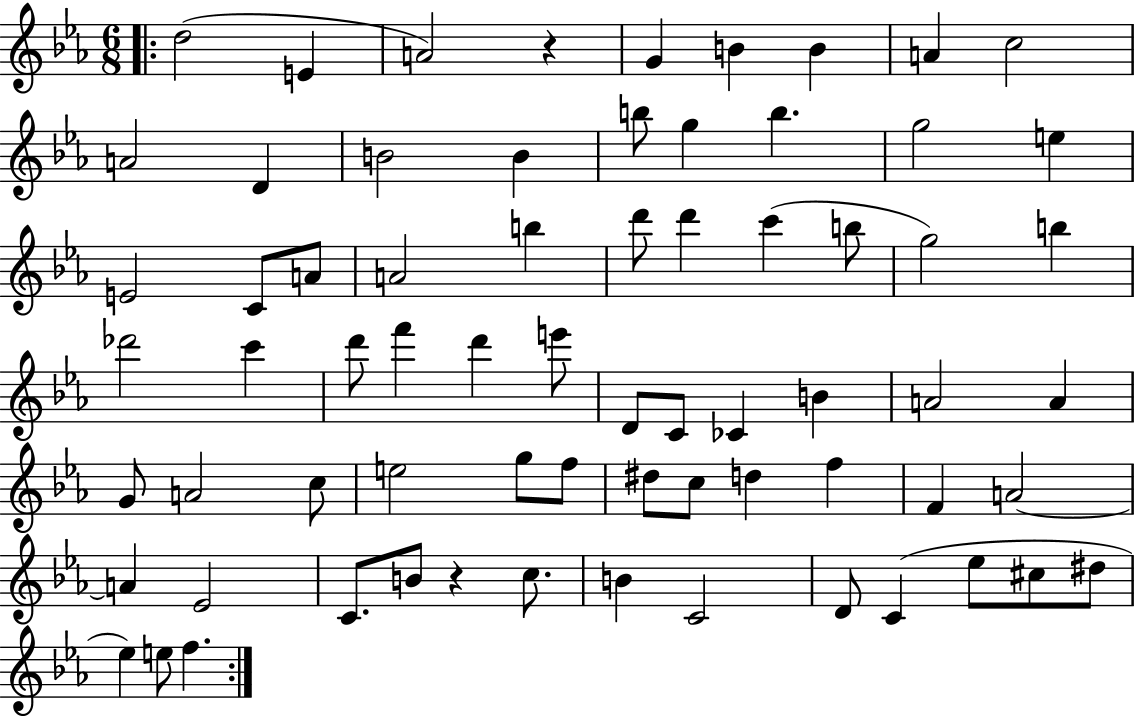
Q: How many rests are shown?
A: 2